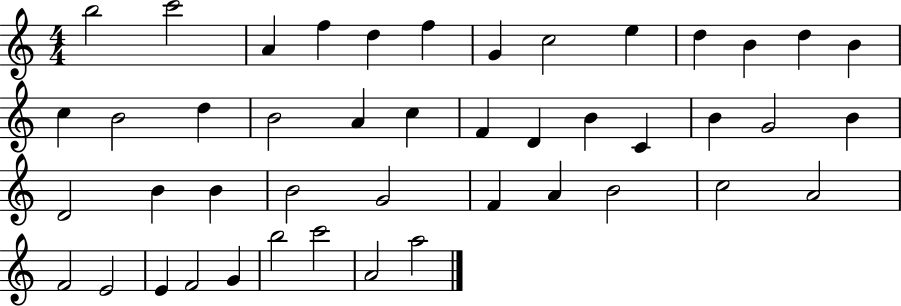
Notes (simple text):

B5/h C6/h A4/q F5/q D5/q F5/q G4/q C5/h E5/q D5/q B4/q D5/q B4/q C5/q B4/h D5/q B4/h A4/q C5/q F4/q D4/q B4/q C4/q B4/q G4/h B4/q D4/h B4/q B4/q B4/h G4/h F4/q A4/q B4/h C5/h A4/h F4/h E4/h E4/q F4/h G4/q B5/h C6/h A4/h A5/h